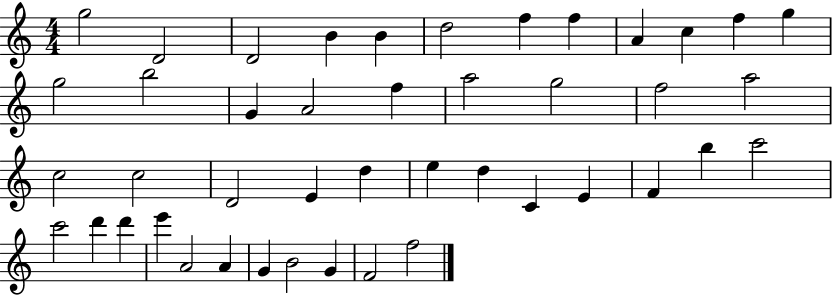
G5/h D4/h D4/h B4/q B4/q D5/h F5/q F5/q A4/q C5/q F5/q G5/q G5/h B5/h G4/q A4/h F5/q A5/h G5/h F5/h A5/h C5/h C5/h D4/h E4/q D5/q E5/q D5/q C4/q E4/q F4/q B5/q C6/h C6/h D6/q D6/q E6/q A4/h A4/q G4/q B4/h G4/q F4/h F5/h